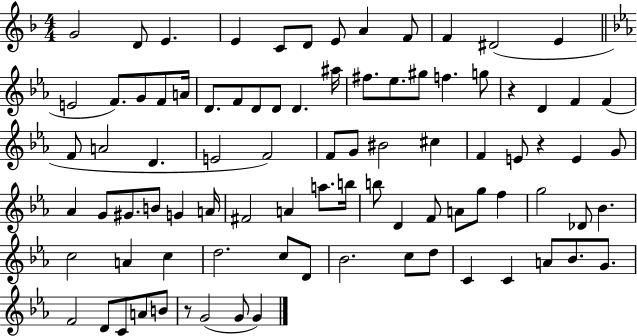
{
  \clef treble
  \numericTimeSignature
  \time 4/4
  \key f \major
  g'2 d'8 e'4. | e'4 c'8 d'8 e'8 a'4 f'8 | f'4 dis'2( e'4 | \bar "||" \break \key c \minor e'2 f'8.) g'8 f'8 a'16 | d'8. f'8 d'8 d'8 d'4. ais''16 | fis''8. ees''8. gis''8 f''4. g''8 | r4 d'4 f'4 f'4( | \break f'8 a'2 d'4. | e'2 f'2) | f'8 g'8 bis'2 cis''4 | f'4 e'8 r4 e'4 g'8 | \break aes'4 g'8 gis'8. b'8 g'4 a'16 | fis'2 a'4 a''8. b''16 | b''8 d'4 f'8 a'8 g''8 f''4 | g''2 des'8 bes'4. | \break c''2 a'4 c''4 | d''2. c''8 d'8 | bes'2. c''8 d''8 | c'4 c'4 a'8 bes'8. g'8. | \break f'2 d'8 c'8 a'8 b'8 | r8 g'2( g'8 g'4) | \bar "|."
}